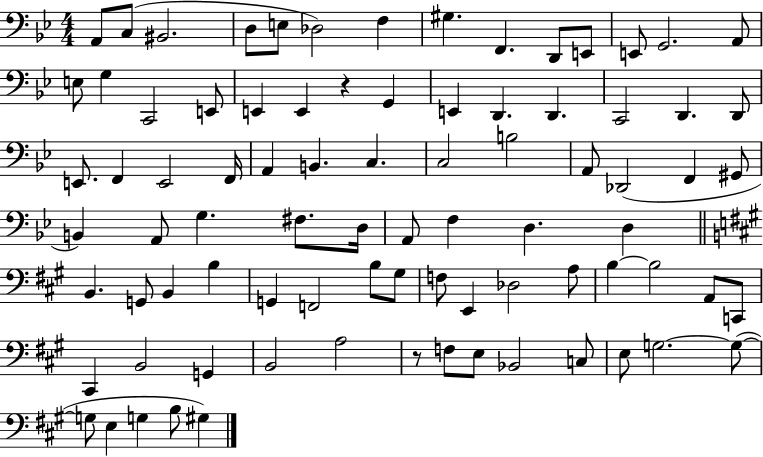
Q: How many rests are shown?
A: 2